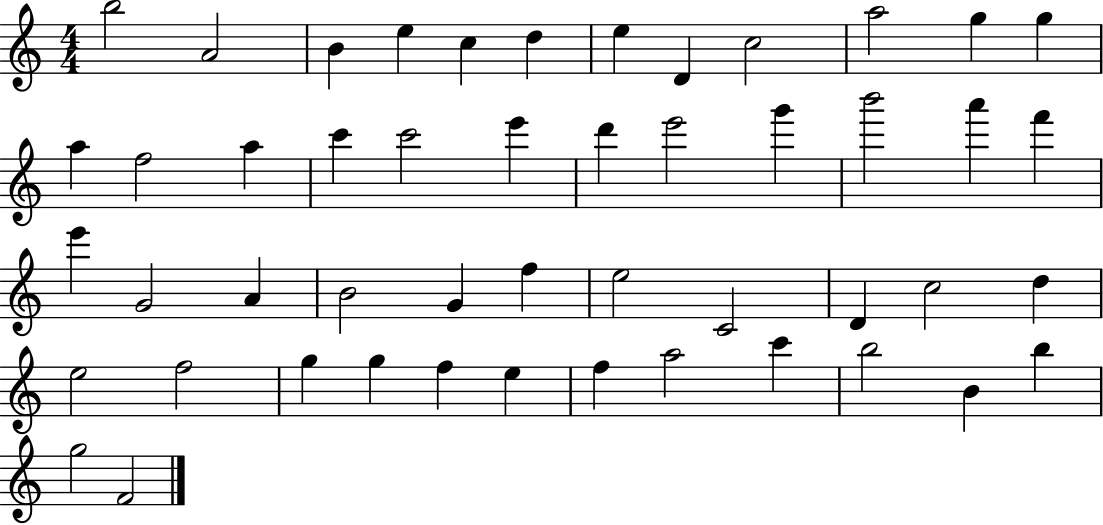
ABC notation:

X:1
T:
M:4/4
L:1/8
K:C
b4 A4 | B2 e2 c2 d2 | e2 D2 c4 | a4 g2 g2 |
a2 f4 a2 | c'2 c'4 e'2 | d'2 e'4 g'2 | b'4 a'2 f'2 |
e'2 G4 A2 | B4 G2 f2 | e4 C4 | D2 c4 d2 |
e4 f4 | g2 g2 f2 e2 | f2 a4 c'2 | b4 B2 b2 |
g4 F4 |]